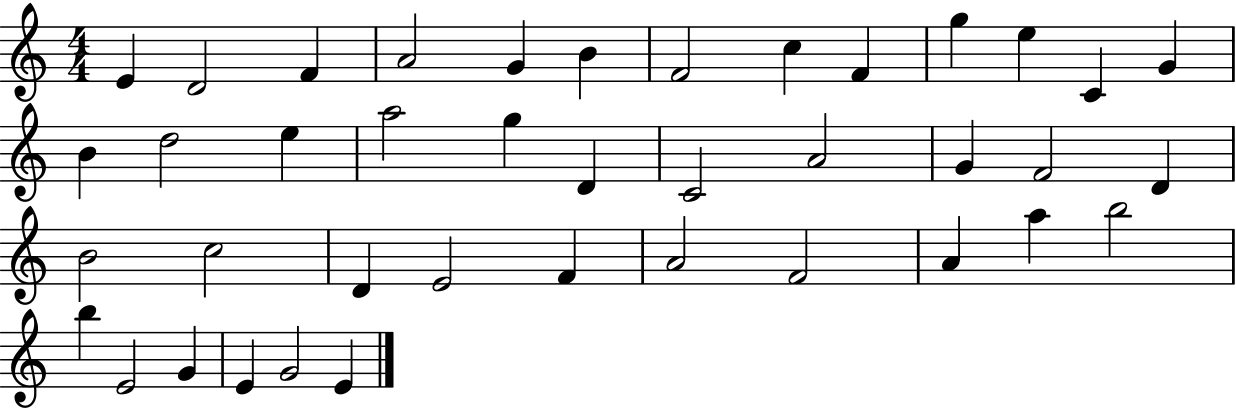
{
  \clef treble
  \numericTimeSignature
  \time 4/4
  \key c \major
  e'4 d'2 f'4 | a'2 g'4 b'4 | f'2 c''4 f'4 | g''4 e''4 c'4 g'4 | \break b'4 d''2 e''4 | a''2 g''4 d'4 | c'2 a'2 | g'4 f'2 d'4 | \break b'2 c''2 | d'4 e'2 f'4 | a'2 f'2 | a'4 a''4 b''2 | \break b''4 e'2 g'4 | e'4 g'2 e'4 | \bar "|."
}